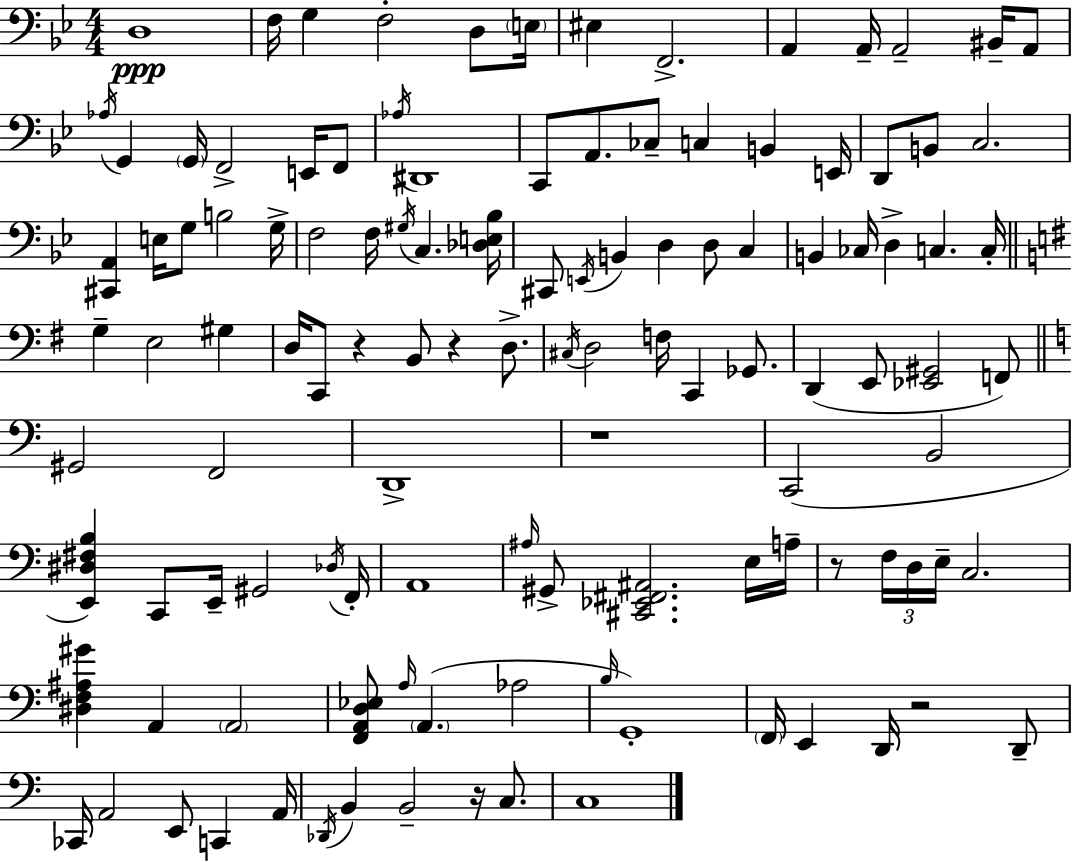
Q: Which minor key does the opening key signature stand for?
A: G minor